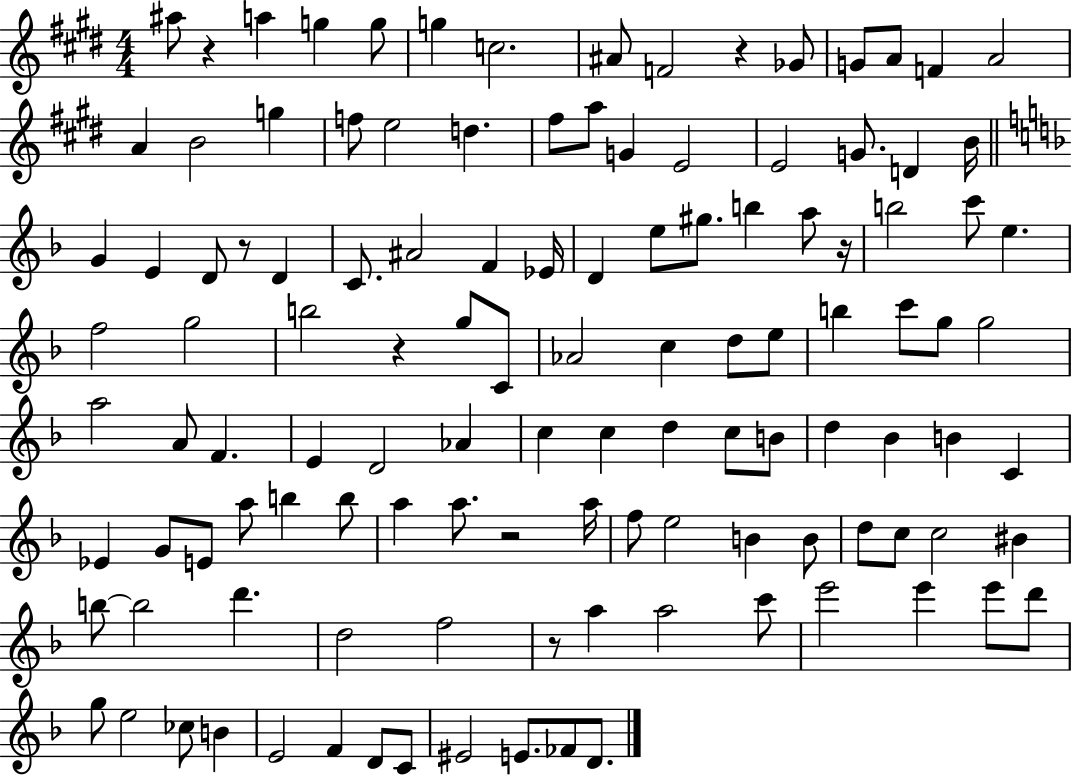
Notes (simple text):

A#5/e R/q A5/q G5/q G5/e G5/q C5/h. A#4/e F4/h R/q Gb4/e G4/e A4/e F4/q A4/h A4/q B4/h G5/q F5/e E5/h D5/q. F#5/e A5/e G4/q E4/h E4/h G4/e. D4/q B4/s G4/q E4/q D4/e R/e D4/q C4/e. A#4/h F4/q Eb4/s D4/q E5/e G#5/e. B5/q A5/e R/s B5/h C6/e E5/q. F5/h G5/h B5/h R/q G5/e C4/e Ab4/h C5/q D5/e E5/e B5/q C6/e G5/e G5/h A5/h A4/e F4/q. E4/q D4/h Ab4/q C5/q C5/q D5/q C5/e B4/e D5/q Bb4/q B4/q C4/q Eb4/q G4/e E4/e A5/e B5/q B5/e A5/q A5/e. R/h A5/s F5/e E5/h B4/q B4/e D5/e C5/e C5/h B#4/q B5/e B5/h D6/q. D5/h F5/h R/e A5/q A5/h C6/e E6/h E6/q E6/e D6/e G5/e E5/h Cb5/e B4/q E4/h F4/q D4/e C4/e E#4/h E4/e. Fb4/e D4/e.